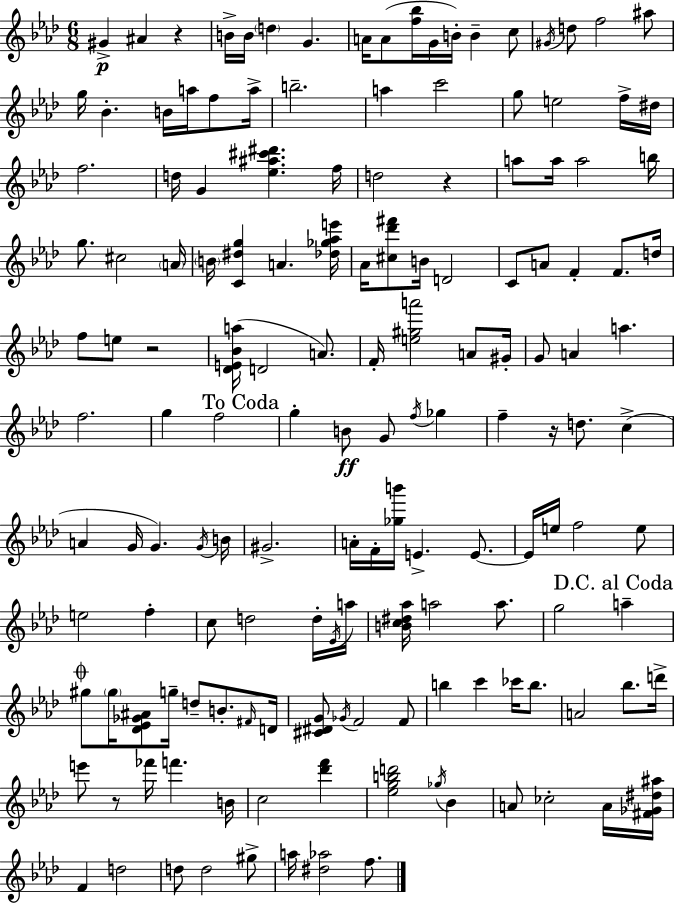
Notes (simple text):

G#4/q A#4/q R/q B4/s B4/s D5/q G4/q. A4/s A4/e [F5,Bb5]/s G4/s B4/s B4/q C5/e {G#4/s} D5/e F5/h A#5/e G5/s Bb4/q. B4/s A5/s F5/e A5/s B5/h. A5/q C6/h G5/e E5/h F5/s D#5/s F5/h. D5/s G4/q [Eb5,A#5,C#6,D#6]/q. F5/s D5/h R/q A5/e A5/s A5/h B5/s G5/e. C#5/h A4/s B4/s [C4,D#5,G5]/q A4/q. [Db5,Gb5,Ab5,E6]/s Ab4/s [C#5,Db6,F#6]/e B4/s D4/h C4/e A4/e F4/q F4/e. D5/s F5/e E5/e R/h [Db4,E4,Bb4,A5]/s D4/h A4/e. F4/s [E5,G#5,A6]/h A4/e G#4/s G4/e A4/q A5/q. F5/h. G5/q F5/h G5/q B4/e G4/e {F5/s} Gb5/q F5/q R/s D5/e. C5/q A4/q G4/s G4/q. {G4/s} B4/s G#4/h. A4/s F4/s [Gb5,B6]/s E4/q. E4/e. E4/s E5/s F5/h E5/e E5/h F5/q C5/e D5/h D5/s {Eb4/s} A5/s [B4,C5,D#5,Ab5]/s A5/h A5/e. G5/h A5/q G#5/e G#5/s [Db4,Eb4,Gb4,A#4]/e G5/s D5/e B4/e. {F#4/s} D4/s [C#4,D#4,G4]/e {Gb4/s} F4/h F4/e B5/q C6/q Cb6/s B5/e. A4/h Bb5/e. D6/s E6/e R/e Fb6/s F6/q. B4/s C5/h [Db6,F6]/q [Eb5,G5,B5,D6]/h {Gb5/s} Bb4/q A4/e Cb5/h A4/s [F#4,Gb4,D#5,A#5]/s F4/q D5/h D5/e D5/h G#5/e A5/s [D#5,Ab5]/h F5/e.